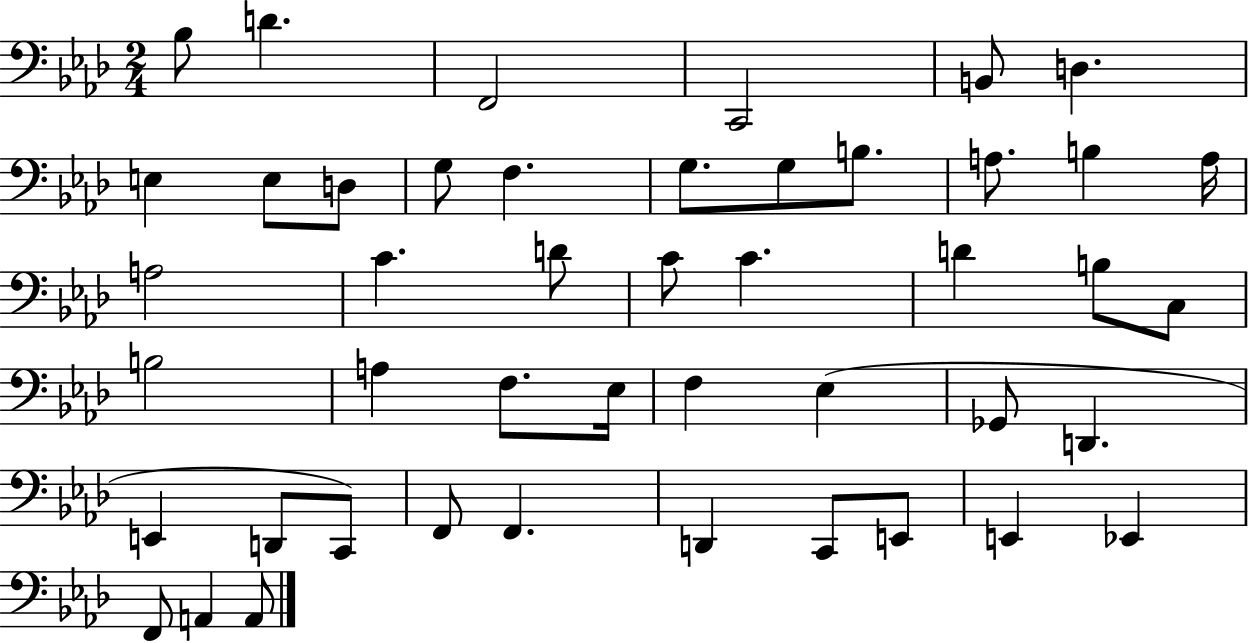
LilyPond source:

{
  \clef bass
  \numericTimeSignature
  \time 2/4
  \key aes \major
  bes8 d'4. | f,2 | c,2 | b,8 d4. | \break e4 e8 d8 | g8 f4. | g8. g8 b8. | a8. b4 a16 | \break a2 | c'4. d'8 | c'8 c'4. | d'4 b8 c8 | \break b2 | a4 f8. ees16 | f4 ees4( | ges,8 d,4. | \break e,4 d,8 c,8) | f,8 f,4. | d,4 c,8 e,8 | e,4 ees,4 | \break f,8 a,4 a,8 | \bar "|."
}